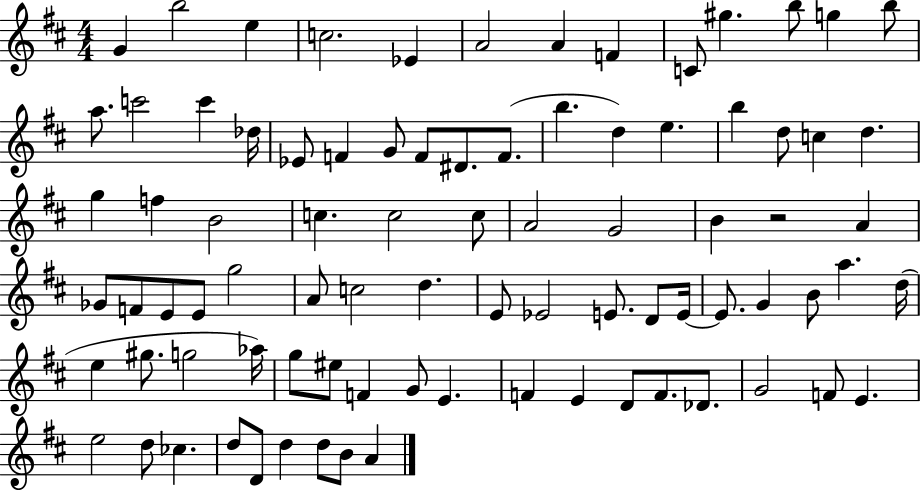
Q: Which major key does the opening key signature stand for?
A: D major